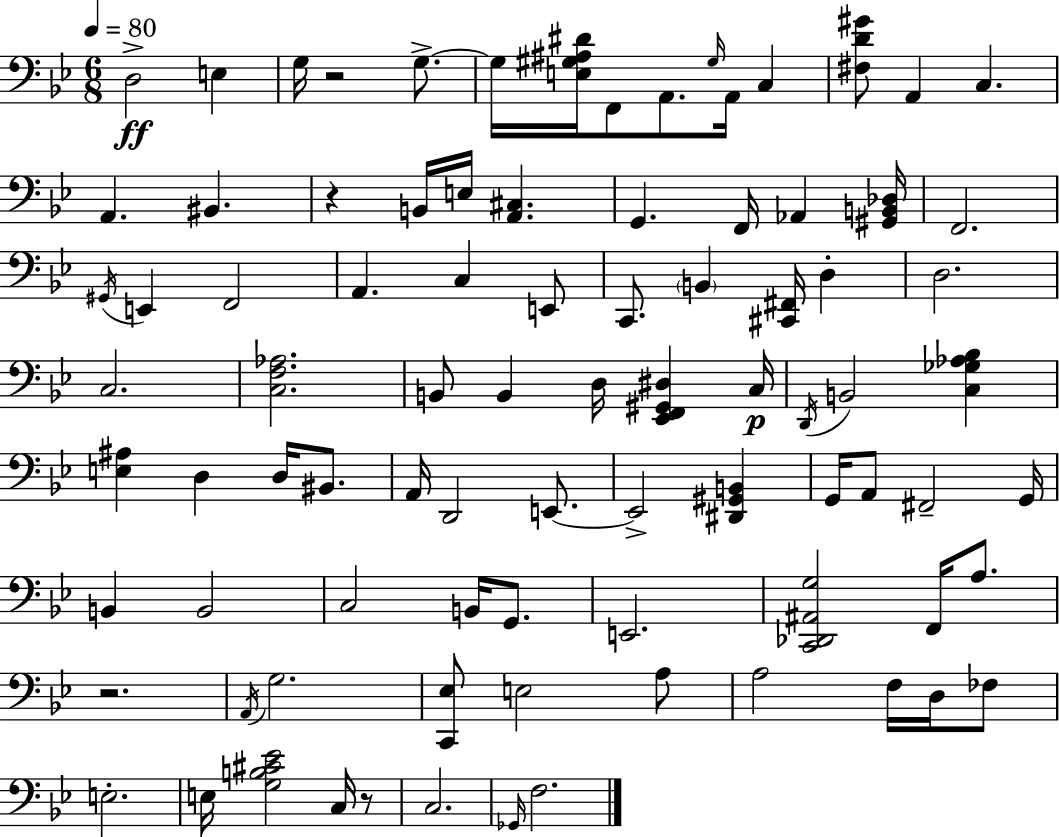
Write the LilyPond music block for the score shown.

{
  \clef bass
  \numericTimeSignature
  \time 6/8
  \key bes \major
  \tempo 4 = 80
  d2->\ff e4 | g16 r2 g8.->~ | g16 <e gis ais dis'>16 f,8 a,8. \grace { gis16 } a,16 c4 | <fis d' gis'>8 a,4 c4. | \break a,4. bis,4. | r4 b,16 e16 <a, cis>4. | g,4. f,16 aes,4 <gis, b, des>16 | f,2. | \break \acciaccatura { gis,16 } e,4 f,2 | a,4. c4 e,8 | c,8. \parenthesize b,4 <cis, fis,>16 d4-. | d2. | \break c2. | <c f aes>2. | b,8 b,4 d16 <ees, f, gis, dis>4 c16\p | \acciaccatura { d,16 } b,2 <c ges aes bes>4 | \break <e ais>4 d4 d16 bis,8. | a,16 d,2 e,8.~ | e,2-> <dis, gis, b,>4 | g,16 a,8 fis,2-- g,16 | \break b,4 b,2 | c2 b,16 g,8. | e,2. | <c, des, ais, g>2 f,16 a8. | \break r2. | \acciaccatura { a,16 } g2. | <c, ees>8 e2 a8 | a2 f16 d16 fes8 | \break e2.-. | e16 <g b cis' ees'>2 c16 r8 | c2. | \grace { ges,16 } f2. | \break \bar "|."
}